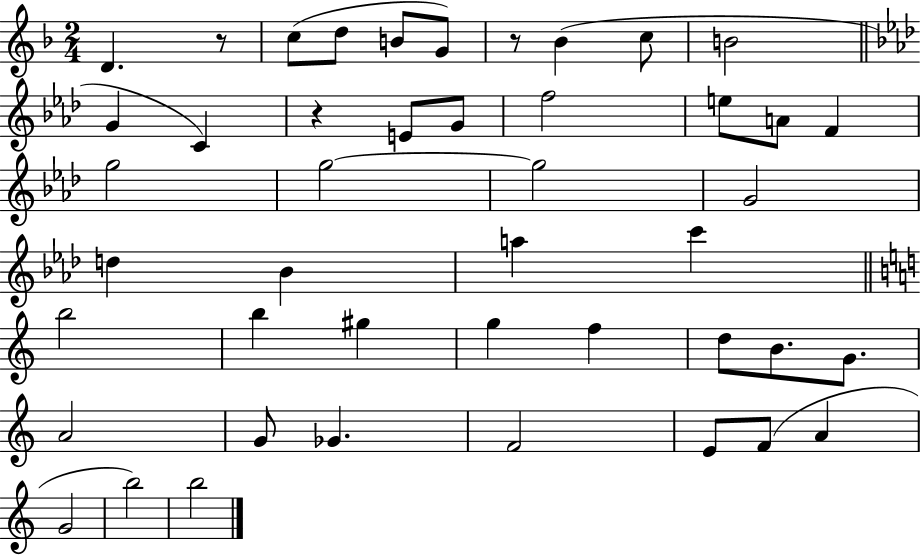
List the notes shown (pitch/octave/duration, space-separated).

D4/q. R/e C5/e D5/e B4/e G4/e R/e Bb4/q C5/e B4/h G4/q C4/q R/q E4/e G4/e F5/h E5/e A4/e F4/q G5/h G5/h G5/h G4/h D5/q Bb4/q A5/q C6/q B5/h B5/q G#5/q G5/q F5/q D5/e B4/e. G4/e. A4/h G4/e Gb4/q. F4/h E4/e F4/e A4/q G4/h B5/h B5/h